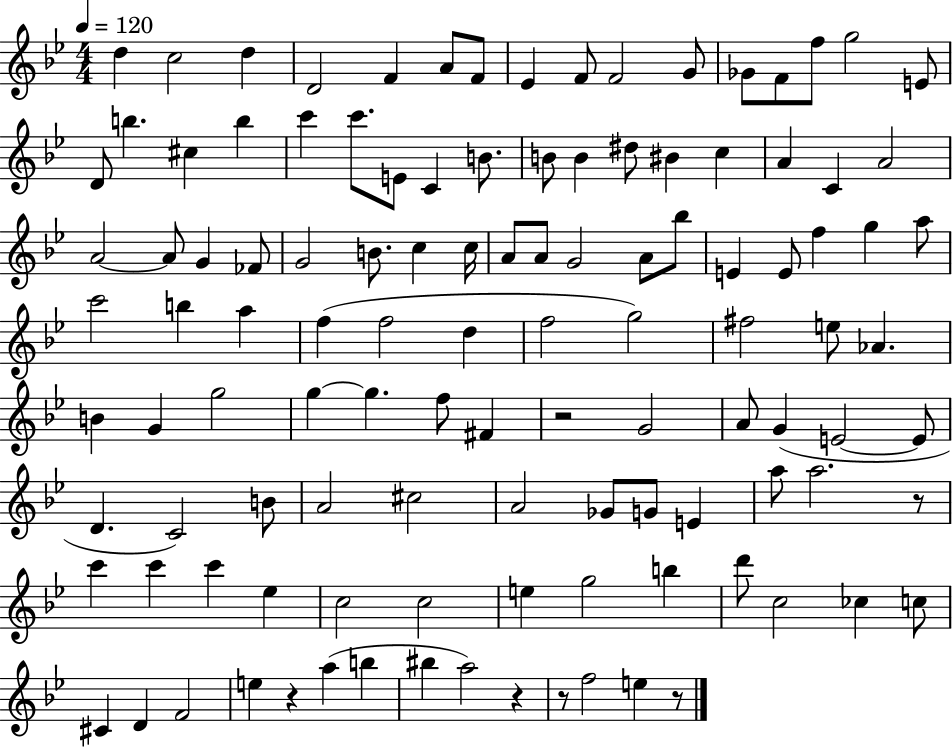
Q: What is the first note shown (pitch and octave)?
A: D5